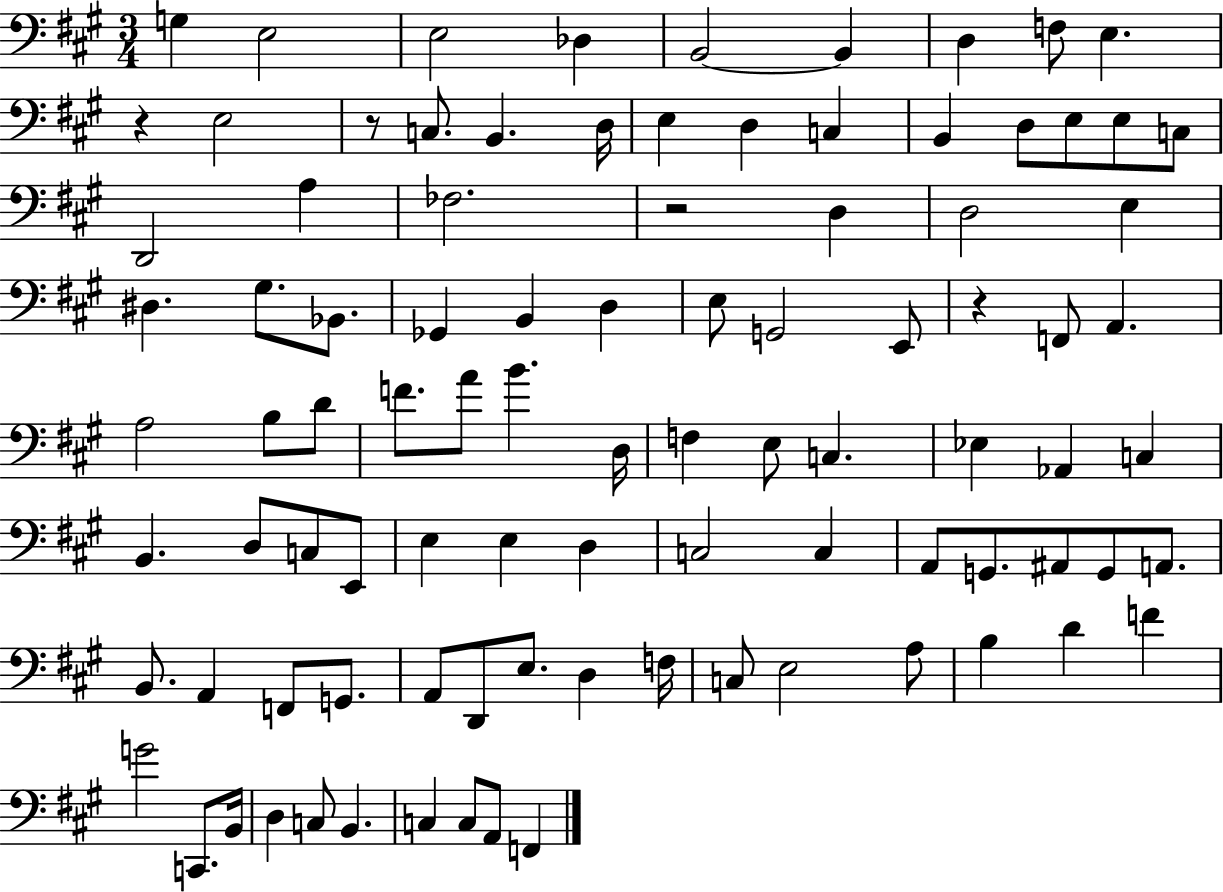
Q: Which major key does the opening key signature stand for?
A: A major